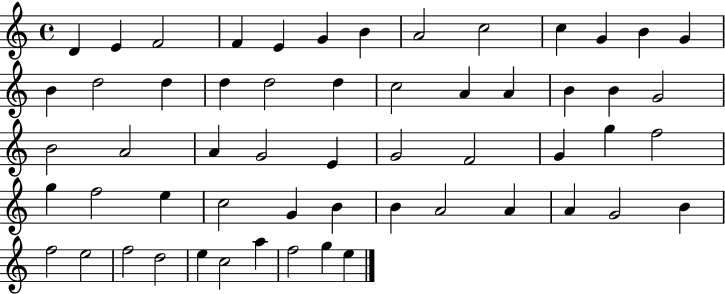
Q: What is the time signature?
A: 4/4